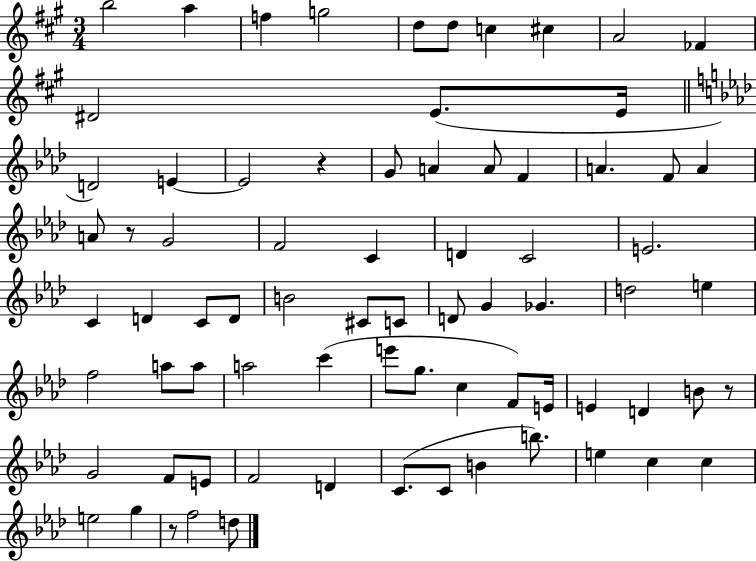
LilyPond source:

{
  \clef treble
  \numericTimeSignature
  \time 3/4
  \key a \major
  b''2 a''4 | f''4 g''2 | d''8 d''8 c''4 cis''4 | a'2 fes'4 | \break dis'2 e'8.( e'16 | \bar "||" \break \key aes \major d'2) e'4~ | e'2 r4 | g'8 a'4 a'8 f'4 | a'4. f'8 a'4 | \break a'8 r8 g'2 | f'2 c'4 | d'4 c'2 | e'2. | \break c'4 d'4 c'8 d'8 | b'2 cis'8 c'8 | d'8 g'4 ges'4. | d''2 e''4 | \break f''2 a''8 a''8 | a''2 c'''4( | e'''8 g''8. c''4 f'8) e'16 | e'4 d'4 b'8 r8 | \break g'2 f'8 e'8 | f'2 d'4 | c'8.( c'8 b'4 b''8.) | e''4 c''4 c''4 | \break e''2 g''4 | r8 f''2 d''8 | \bar "|."
}